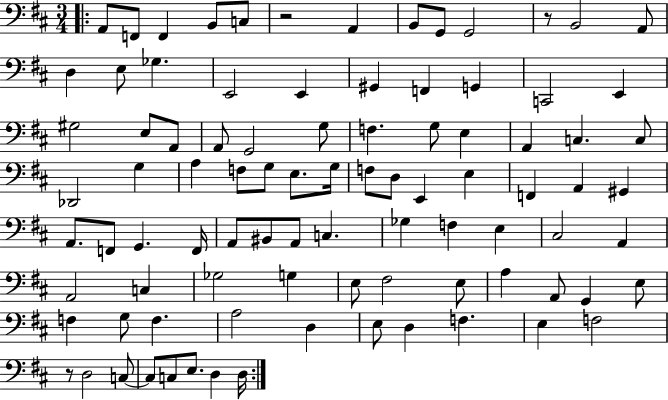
A2/e F2/e F2/q B2/e C3/e R/h A2/q B2/e G2/e G2/h R/e B2/h A2/e D3/q E3/e Gb3/q. E2/h E2/q G#2/q F2/q G2/q C2/h E2/q G#3/h E3/e A2/e A2/e G2/h G3/e F3/q. G3/e E3/q A2/q C3/q. C3/e Db2/h G3/q A3/q F3/e G3/e E3/e. G3/s F3/e D3/e E2/q E3/q F2/q A2/q G#2/q A2/e. F2/e G2/q. F2/s A2/e B#2/e A2/e C3/q. Gb3/q F3/q E3/q C#3/h A2/q A2/h C3/q Gb3/h G3/q E3/e F#3/h E3/e A3/q A2/e G2/q E3/e F3/q G3/e F3/q. A3/h D3/q E3/e D3/q F3/q. E3/q F3/h R/e D3/h C3/e C3/e C3/e E3/e. D3/q D3/s